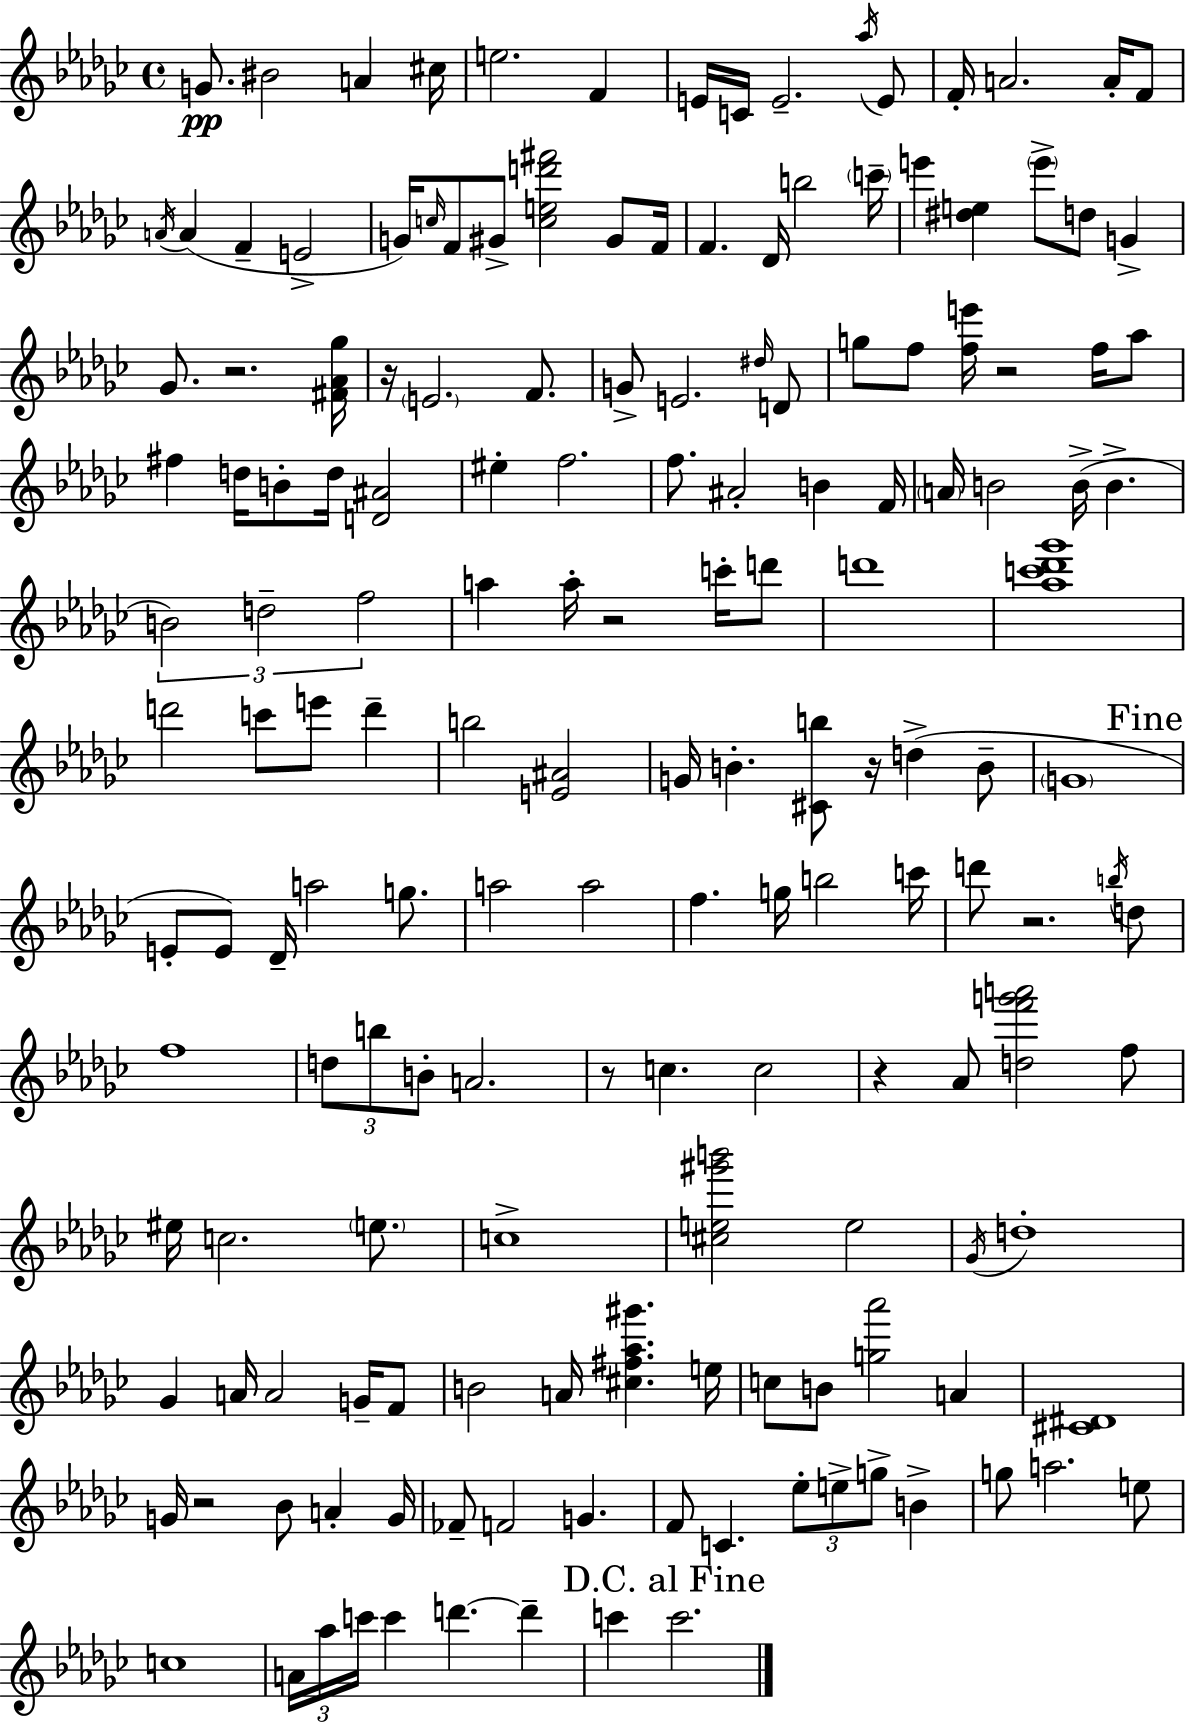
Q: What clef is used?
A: treble